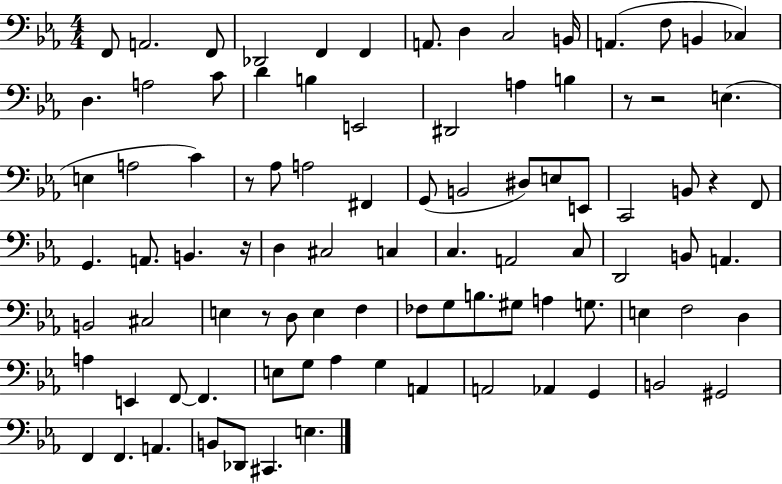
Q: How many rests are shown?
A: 6